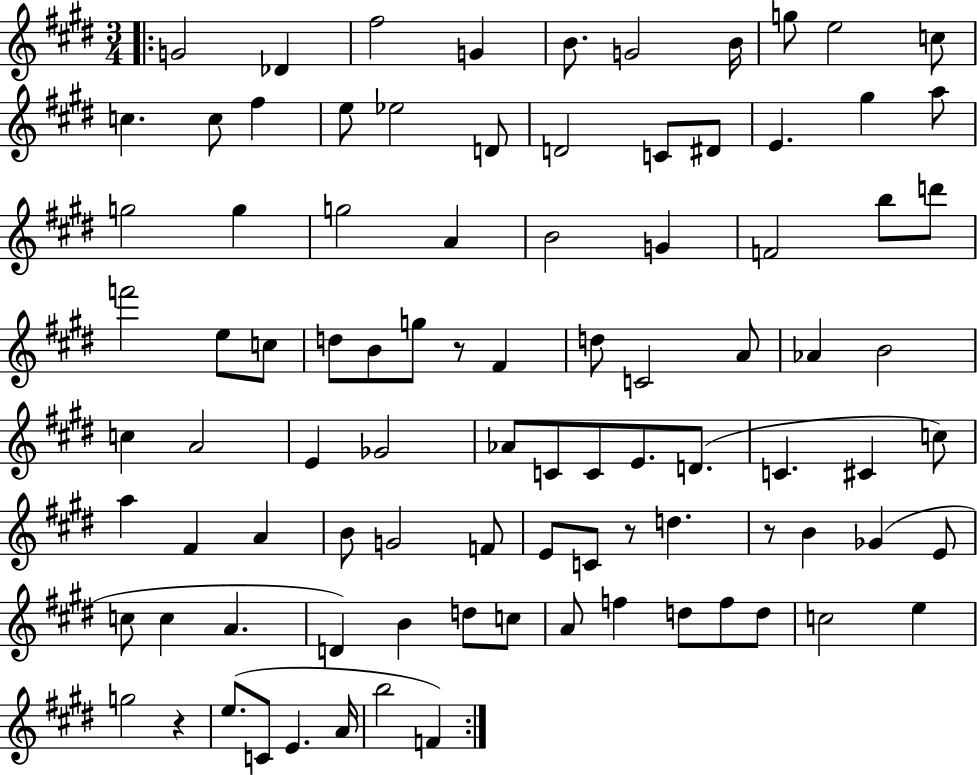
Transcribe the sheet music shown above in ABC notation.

X:1
T:
M:3/4
L:1/8
K:E
|: =G4 _D2 | f4 =G2 | B3/2 =G4 B/2 | =g e4 =c |
=c3 =c f2 | e _e4 =D | =D4 =C ^D | E3 g2 a |
=g4 =g2 | =g4 A2 | B4 =G2 | =F4 b =d' |
=f'4 e =c | =d B =g z F2 | =d =C4 A | _A2 B4 |
=c2 A4 | E2 _G4 | _A =C =C E3/2 (=D3/2 | =C3 ^C2 =c) |
a2 F2 A2 | B =G4 =F | E =C z =d3 | z B2 (_G2 E |
=c =c2 A3 | =D2) B2 =d =c | A =f2 =d =f =d | =c4 e2 |
=g4 z2 | (e3/2 =C E3 A/2 | b4 =F2) :|